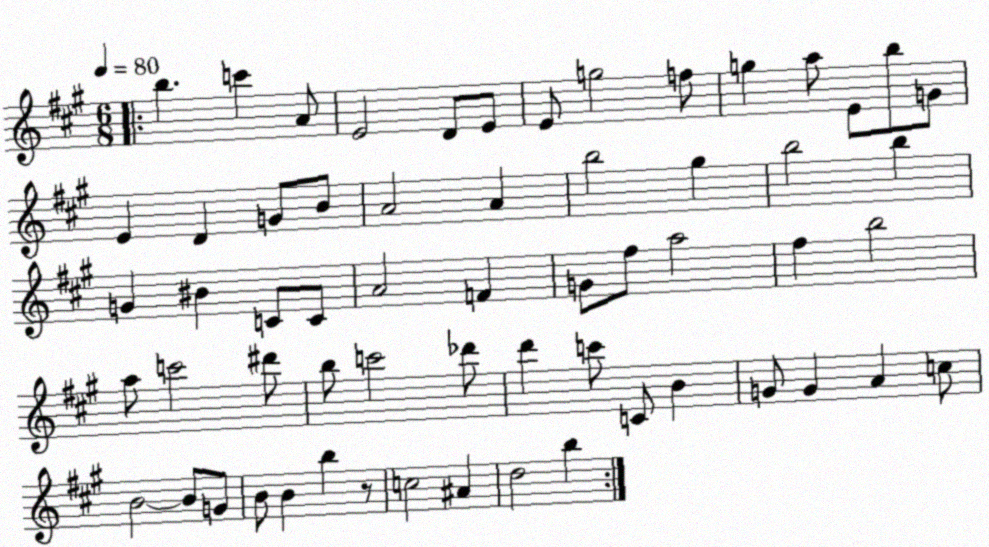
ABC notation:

X:1
T:
M:6/8
L:1/8
Q:1/4=80
K:A
|: b3 =c'2 A | E4 D E | E =g4 =f | =g2 a E b =G |
E2 D2 =G B | A4 A2 | b4 g2 | b4 b2 |
=G2 ^B2 =C =C | A4 =F2 | =G f a4 | f2 b4 |
a =c'4 ^d' | b =c'4 _d' | d'2 =c' =C B2 | =G =G2 A2 =c |
B4- B =G | B B2 b2 z | =c4 ^A2 | d4 b2 :|